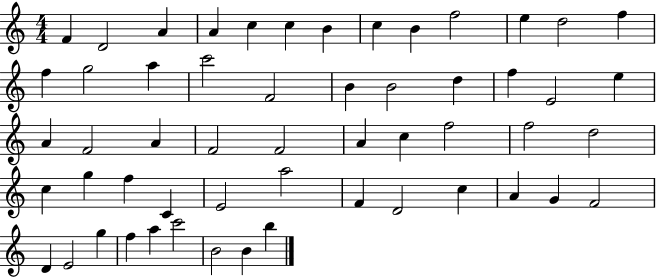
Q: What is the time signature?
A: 4/4